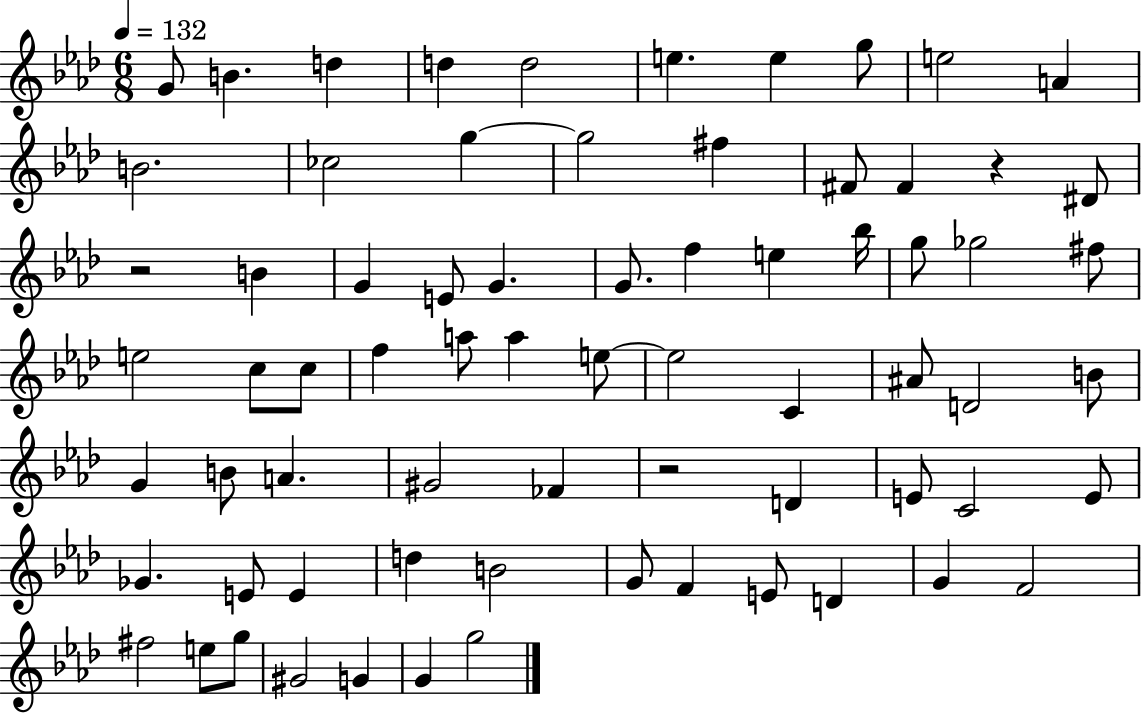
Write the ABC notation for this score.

X:1
T:
M:6/8
L:1/8
Q:1/4=132
K:Ab
G =B3 =d2 | =d2 =d4 | =e3 =e2 g | =e4 =A2 |
=B6 | _c4 g2- | g4 ^f2 | ^F ^F2 z2 ^D |
z4 =B2 | G2 =E G3 | G3/2 f2 =e2 b/2 | g _g4 ^f |
=e4 c c | f2 =a =a2 =e- | =e4 C2 | ^A =D4 =B |
G2 =B =A3 | ^G4 _F2 | z4 =D2 | =E C4 =E |
_G3 =E =E2 | =d2 =B4 | G F2 =E =D2 | G2 F4 |
^f4 =e g | ^G4 =G2 | G2 g4 |]